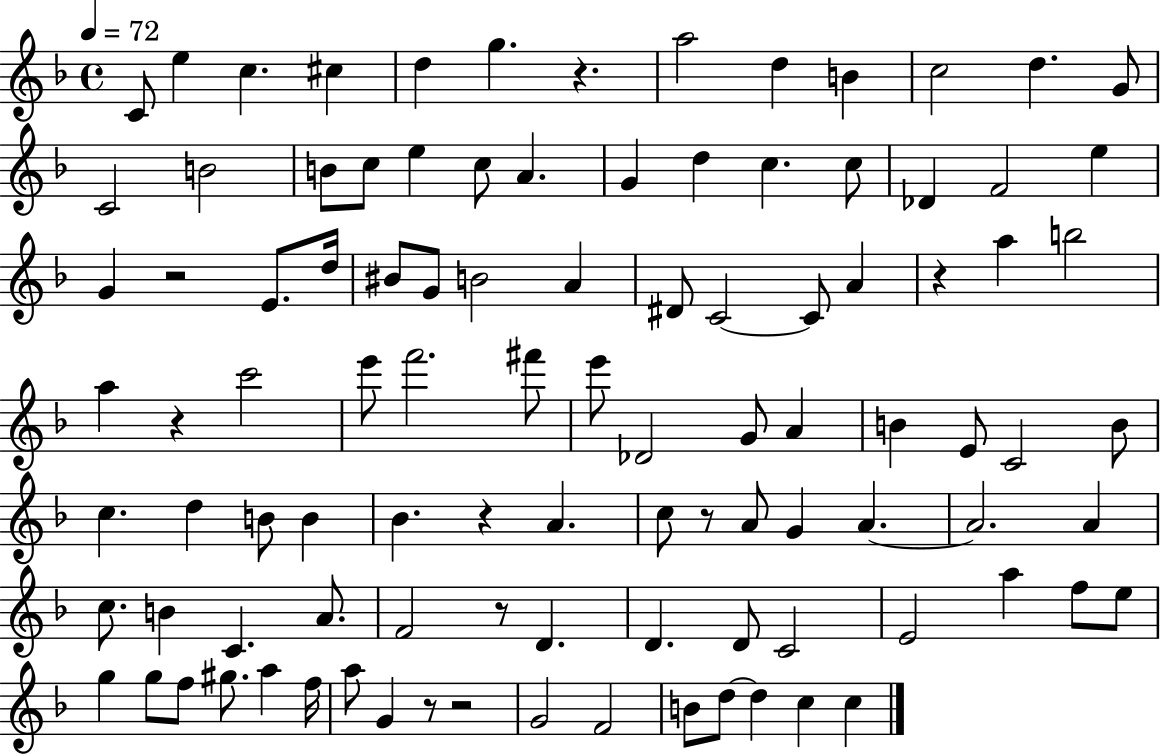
{
  \clef treble
  \time 4/4
  \defaultTimeSignature
  \key f \major
  \tempo 4 = 72
  c'8 e''4 c''4. cis''4 | d''4 g''4. r4. | a''2 d''4 b'4 | c''2 d''4. g'8 | \break c'2 b'2 | b'8 c''8 e''4 c''8 a'4. | g'4 d''4 c''4. c''8 | des'4 f'2 e''4 | \break g'4 r2 e'8. d''16 | bis'8 g'8 b'2 a'4 | dis'8 c'2~ c'8 a'4 | r4 a''4 b''2 | \break a''4 r4 c'''2 | e'''8 f'''2. fis'''8 | e'''8 des'2 g'8 a'4 | b'4 e'8 c'2 b'8 | \break c''4. d''4 b'8 b'4 | bes'4. r4 a'4. | c''8 r8 a'8 g'4 a'4.~ | a'2. a'4 | \break c''8. b'4 c'4. a'8. | f'2 r8 d'4. | d'4. d'8 c'2 | e'2 a''4 f''8 e''8 | \break g''4 g''8 f''8 gis''8. a''4 f''16 | a''8 g'4 r8 r2 | g'2 f'2 | b'8 d''8~ d''4 c''4 c''4 | \break \bar "|."
}